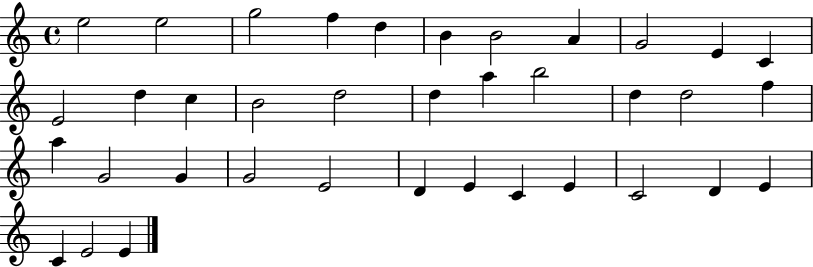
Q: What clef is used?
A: treble